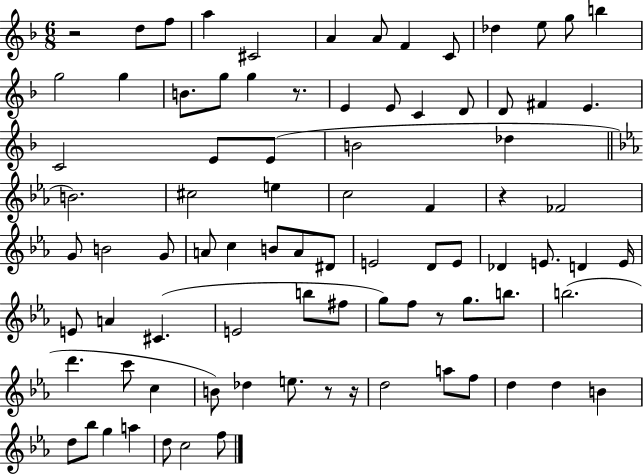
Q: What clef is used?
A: treble